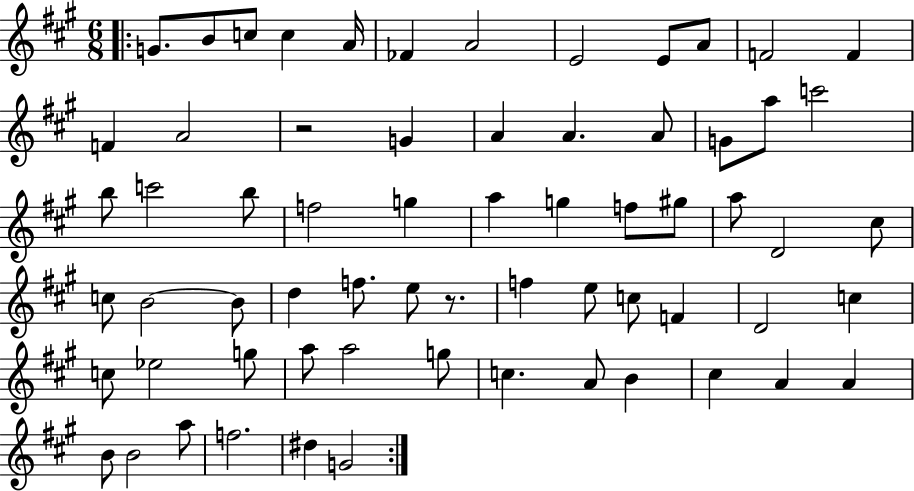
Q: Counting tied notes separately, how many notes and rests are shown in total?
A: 65